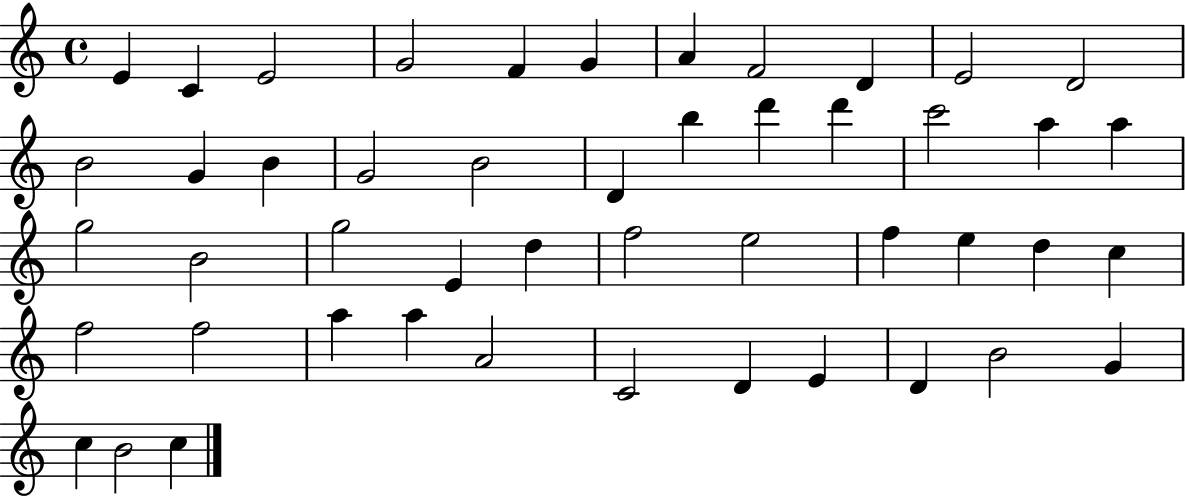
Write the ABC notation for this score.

X:1
T:
M:C
L:1/8
K:C
E2 C2 E4 | G4 F2 G2 | A2 F4 D2 | E4 D4 |
B4 G2 B2 | G4 B4 | D2 b2 d'2 d'2 | c'4 a2 a2 |
g4 B4 | g4 E2 d2 | f4 e4 | f2 e2 d2 c2 |
f4 f4 | a2 a2 A4 | C4 D2 E2 | D2 B4 G2 |
c2 B4 c2 |]